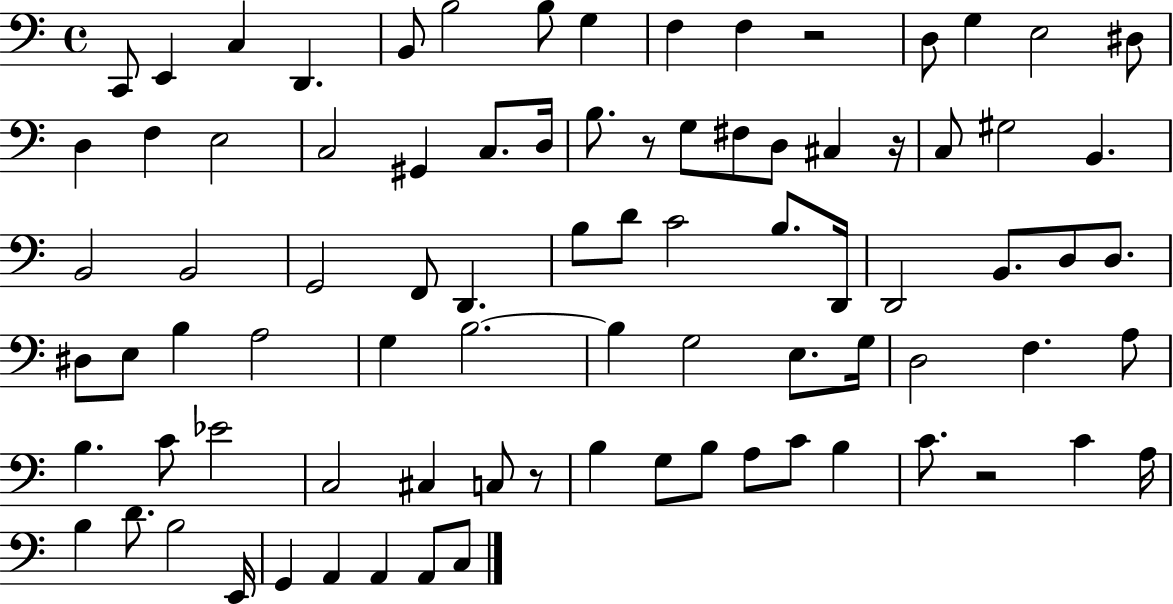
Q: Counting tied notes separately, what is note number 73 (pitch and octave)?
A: D4